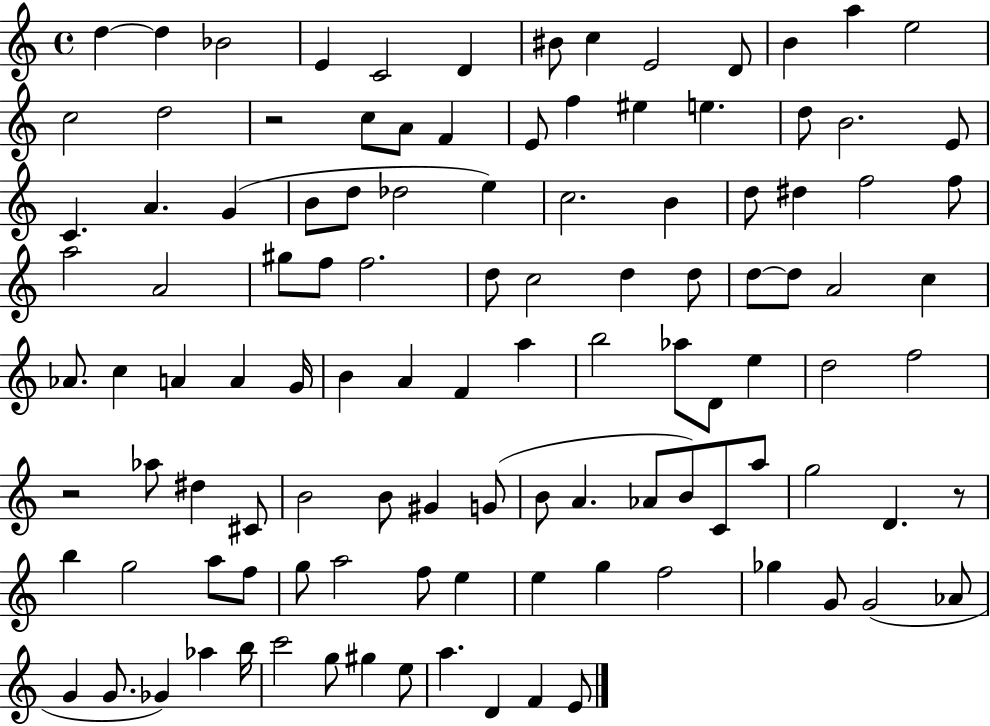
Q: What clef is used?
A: treble